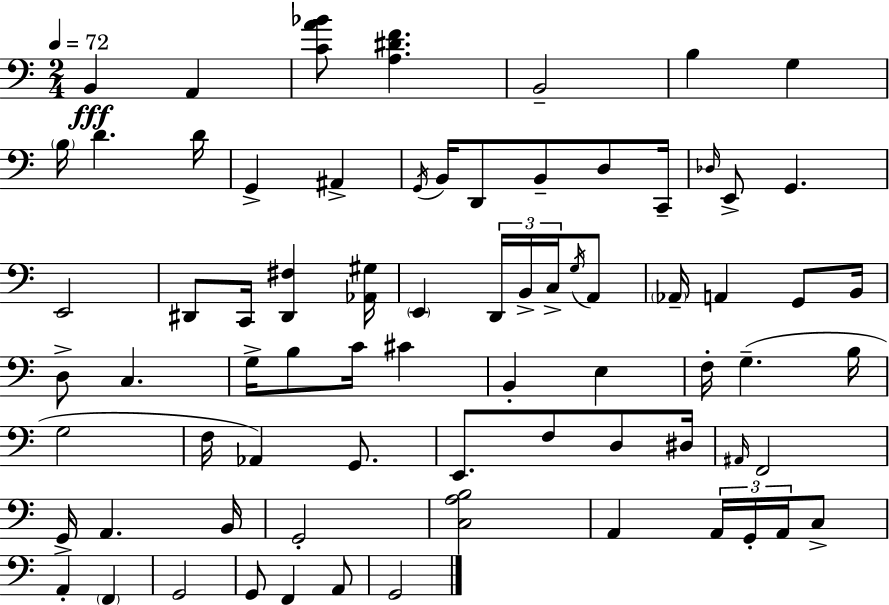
X:1
T:
M:2/4
L:1/8
Q:1/4=72
K:Am clef=bass
!fff!B,,2 A,,2 | [CA_B] [A,^DF]3 | !tenuto!B,,4 | B,2 G,2 |
B,/2 D3 D/2 | !accent!G,,2 !accent!^A,,2 | {/G,,/2} B,,/2 D,, !tenuto!B,, D, !tenuto!C,,/2 | {_D,/2} !accent!E,, G,,3 |
E,,4 | ^D,, C,,/2 [^D,,^F,]2 [_A,,^G,]/2 | E,,2 (3D,,/2 !accent!B,,/2 !accent!C,/2 {/G,/2} A,, | !tenuto!_A,,/2 =A,,2 G,, B,,/2 |
!accent!D, C,3 | !accent!G,/2 B, C/2 ^C2 | .B,,2 E,2 | .F,/2 (!tenuto!G,3 B,/2 |
G,4 | F,/2 _A,,2) G,,3/2 | E,,3/2 F, D, ^D,/2 | {^A,,/2} F,,4 |
!accent!G,,/2 A,,3 B,,/2 | .G,,4 | [C,A,B,]4 | A,,2 (3A,,/2 .G,,/2 A,,/2 !accent!C, |
.A,,2 F,,2 | G,,4 | G,, F,,2 A,, | G,,4 |]